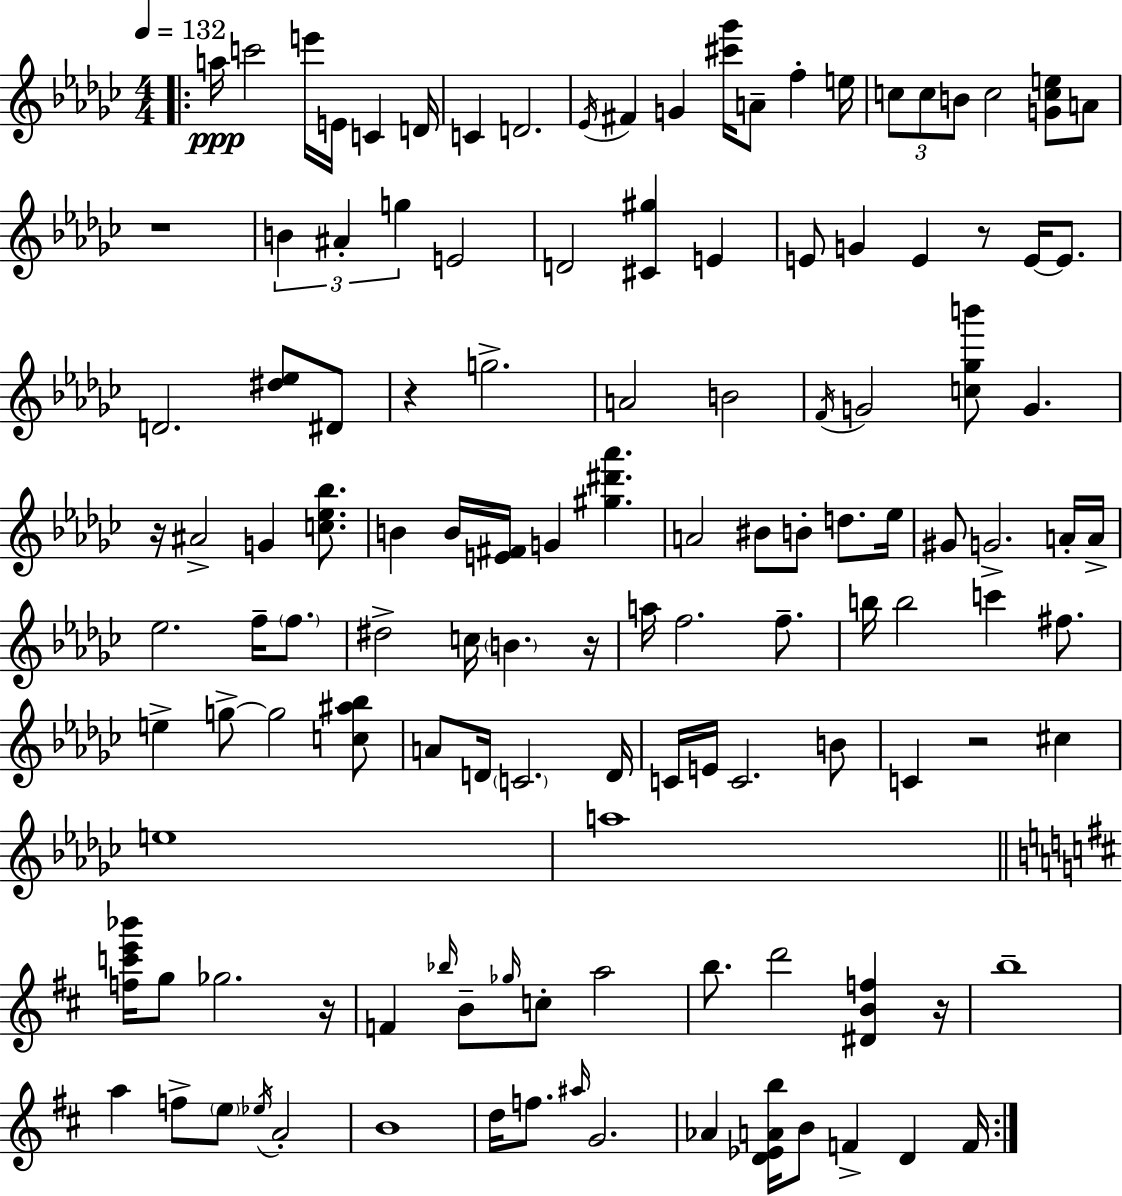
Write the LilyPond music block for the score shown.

{
  \clef treble
  \numericTimeSignature
  \time 4/4
  \key ees \minor
  \tempo 4 = 132
  \repeat volta 2 { \bar ".|:" a''16\ppp c'''2 e'''16 e'16 c'4 d'16 | c'4 d'2. | \acciaccatura { ees'16 } fis'4 g'4 <cis''' ges'''>16 a'8-- f''4-. e''16 | \tuplet 3/2 { c''8 c''8 b'8 } c''2 <g' c'' e''>8 a'8 | \break r1 | \tuplet 3/2 { b'4 ais'4-. g''4 } e'2 | d'2 <cis' gis''>4 e'4 | e'8 g'4 e'4 r8 e'16~ e'8. | \break d'2. <dis'' ees''>8 dis'8 | r4 g''2.-> | a'2 b'2 | \acciaccatura { f'16 } g'2 <c'' ges'' b'''>8 g'4. | \break r16 ais'2-> g'4 <c'' ees'' bes''>8. | b'4 b'16 <e' fis'>16 g'4 <gis'' dis''' aes'''>4. | a'2 bis'8 b'8-. d''8. ees''16 | gis'8 g'2.-> a'16-. a'16-> | \break ees''2. f''16-- \parenthesize f''8. | dis''2-> c''16 \parenthesize b'4. r16 | a''16 f''2. f''8.-- | b''16 b''2 c'''4 fis''8. | \break e''4-> g''8->~ g''2 <c'' ais'' bes''>8 | a'8 d'16 \parenthesize c'2. d'16 | c'16 e'16 c'2. b'8 | c'4 r2 cis''4 | \break e''1 | a''1 | \bar "||" \break \key b \minor <f'' c''' e''' bes'''>16 g''8 ges''2. r16 | f'4 \grace { bes''16 } b'8-- \grace { ges''16 } c''8-. a''2 | b''8. d'''2 <dis' b' f''>4 r16 | b''1-- | \break a''4 f''8-> \parenthesize e''8 \acciaccatura { ees''16 } a'2-. | b'1 | d''16 f''8. \grace { ais''16 } g'2. | aes'4 <d' ees' a' b''>16 b'8 f'4-> d'4 f'16 | \break }
}